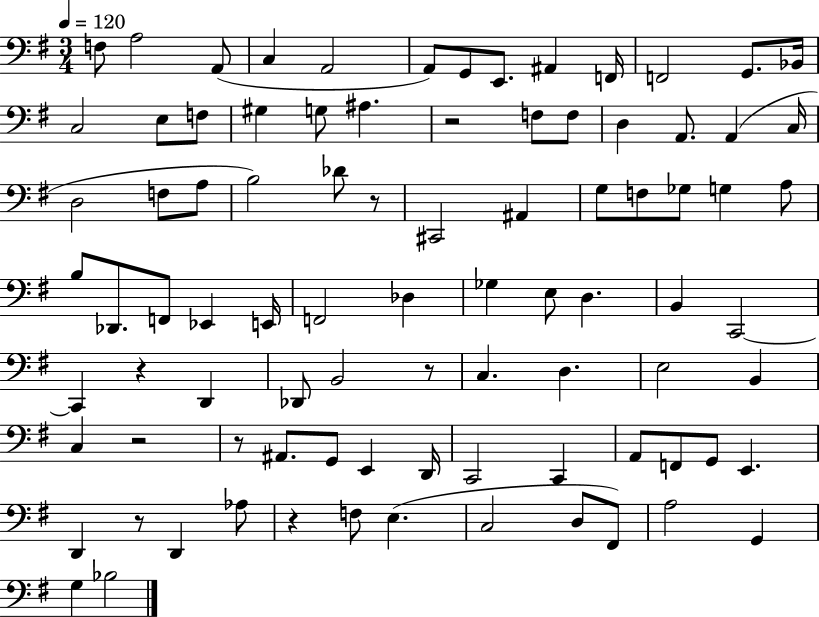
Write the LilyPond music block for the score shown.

{
  \clef bass
  \numericTimeSignature
  \time 3/4
  \key g \major
  \tempo 4 = 120
  f8 a2 a,8( | c4 a,2 | a,8) g,8 e,8. ais,4 f,16 | f,2 g,8. bes,16 | \break c2 e8 f8 | gis4 g8 ais4. | r2 f8 f8 | d4 a,8. a,4( c16 | \break d2 f8 a8 | b2) des'8 r8 | cis,2 ais,4 | g8 f8 ges8 g4 a8 | \break b8 des,8. f,8 ees,4 e,16 | f,2 des4 | ges4 e8 d4. | b,4 c,2~ | \break c,4 r4 d,4 | des,8 b,2 r8 | c4. d4. | e2 b,4 | \break c4 r2 | r8 ais,8. g,8 e,4 d,16 | c,2 c,4 | a,8 f,8 g,8 e,4. | \break d,4 r8 d,4 aes8 | r4 f8 e4.( | c2 d8 fis,8) | a2 g,4 | \break g4 bes2 | \bar "|."
}